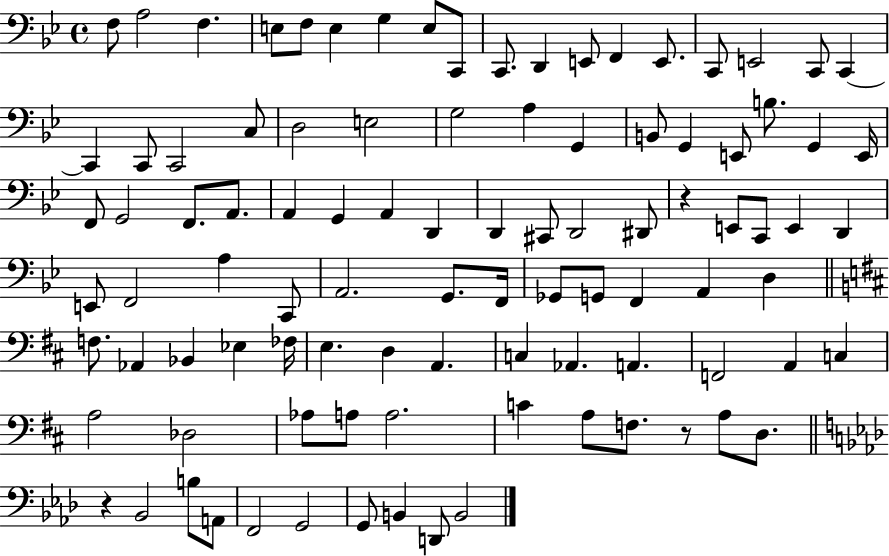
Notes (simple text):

F3/e A3/h F3/q. E3/e F3/e E3/q G3/q E3/e C2/e C2/e. D2/q E2/e F2/q E2/e. C2/e E2/h C2/e C2/q C2/q C2/e C2/h C3/e D3/h E3/h G3/h A3/q G2/q B2/e G2/q E2/e B3/e. G2/q E2/s F2/e G2/h F2/e. A2/e. A2/q G2/q A2/q D2/q D2/q C#2/e D2/h D#2/e R/q E2/e C2/e E2/q D2/q E2/e F2/h A3/q C2/e A2/h. G2/e. F2/s Gb2/e G2/e F2/q A2/q D3/q F3/e. Ab2/q Bb2/q Eb3/q Fb3/s E3/q. D3/q A2/q. C3/q Ab2/q. A2/q. F2/h A2/q C3/q A3/h Db3/h Ab3/e A3/e A3/h. C4/q A3/e F3/e. R/e A3/e D3/e. R/q Bb2/h B3/e A2/e F2/h G2/h G2/e B2/q D2/e B2/h